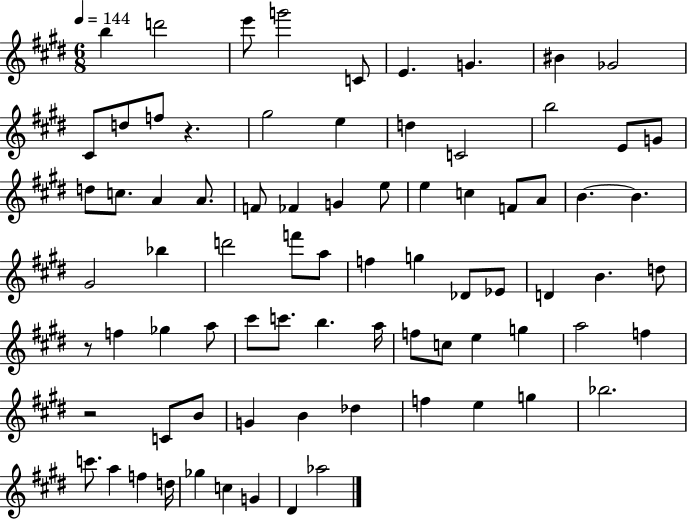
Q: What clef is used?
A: treble